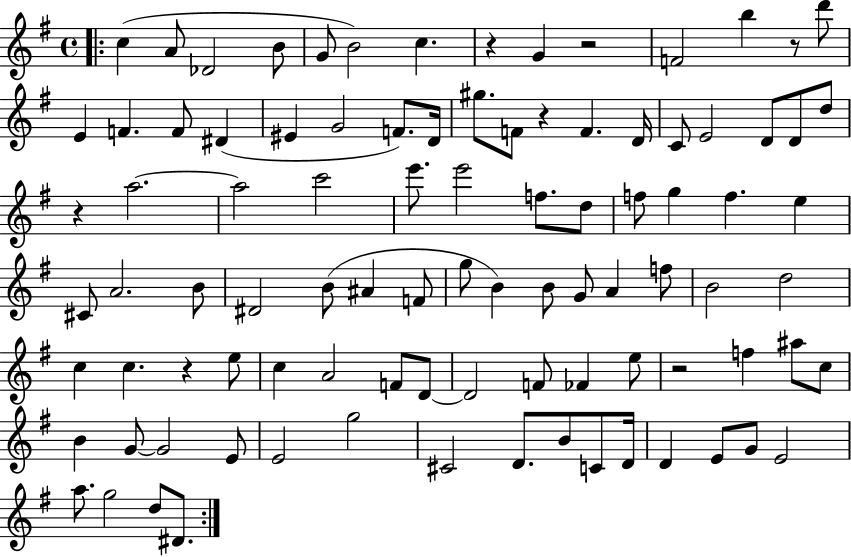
X:1
T:
M:C
L:1/8
K:G
|: (c2 A _D4 B | G B4) c3 | z2 G2 z4 | =F4 b2 z d' |
E2 =F3 =F (^D2 | ^E2 G4 =F3/2) D/2 | ^g3/2 =F z2 =F3 D/2 | C E4 D D d |
z2 a6- | a4 c'4 | e'3/2 e'4 =f3/2 d | =f g2 =f3 e2 |
^C A6 B | ^D4 (B ^A2 =F | g B2) B G A2 =f | B4 d4 |
c2 c3 z2 e | c2 A4 =F D- | D4 =F _F2 e | z4 =f2 ^a c |
B2 G- G4 E | E4 g4 | ^C4 D3/2 B =C D/2 | D2 E G E4 |
a3/2 g4 d ^D3/2 :|